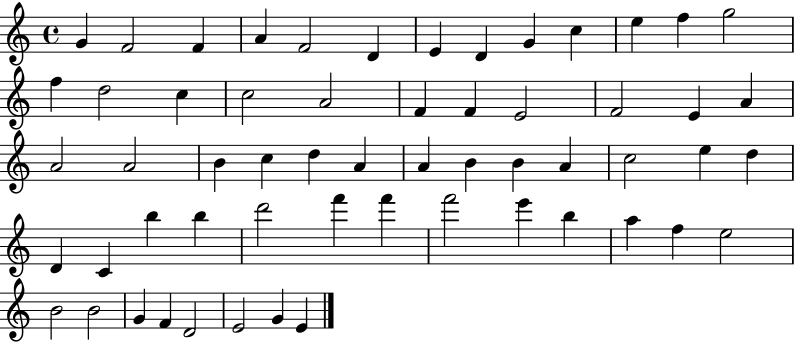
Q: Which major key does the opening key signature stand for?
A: C major